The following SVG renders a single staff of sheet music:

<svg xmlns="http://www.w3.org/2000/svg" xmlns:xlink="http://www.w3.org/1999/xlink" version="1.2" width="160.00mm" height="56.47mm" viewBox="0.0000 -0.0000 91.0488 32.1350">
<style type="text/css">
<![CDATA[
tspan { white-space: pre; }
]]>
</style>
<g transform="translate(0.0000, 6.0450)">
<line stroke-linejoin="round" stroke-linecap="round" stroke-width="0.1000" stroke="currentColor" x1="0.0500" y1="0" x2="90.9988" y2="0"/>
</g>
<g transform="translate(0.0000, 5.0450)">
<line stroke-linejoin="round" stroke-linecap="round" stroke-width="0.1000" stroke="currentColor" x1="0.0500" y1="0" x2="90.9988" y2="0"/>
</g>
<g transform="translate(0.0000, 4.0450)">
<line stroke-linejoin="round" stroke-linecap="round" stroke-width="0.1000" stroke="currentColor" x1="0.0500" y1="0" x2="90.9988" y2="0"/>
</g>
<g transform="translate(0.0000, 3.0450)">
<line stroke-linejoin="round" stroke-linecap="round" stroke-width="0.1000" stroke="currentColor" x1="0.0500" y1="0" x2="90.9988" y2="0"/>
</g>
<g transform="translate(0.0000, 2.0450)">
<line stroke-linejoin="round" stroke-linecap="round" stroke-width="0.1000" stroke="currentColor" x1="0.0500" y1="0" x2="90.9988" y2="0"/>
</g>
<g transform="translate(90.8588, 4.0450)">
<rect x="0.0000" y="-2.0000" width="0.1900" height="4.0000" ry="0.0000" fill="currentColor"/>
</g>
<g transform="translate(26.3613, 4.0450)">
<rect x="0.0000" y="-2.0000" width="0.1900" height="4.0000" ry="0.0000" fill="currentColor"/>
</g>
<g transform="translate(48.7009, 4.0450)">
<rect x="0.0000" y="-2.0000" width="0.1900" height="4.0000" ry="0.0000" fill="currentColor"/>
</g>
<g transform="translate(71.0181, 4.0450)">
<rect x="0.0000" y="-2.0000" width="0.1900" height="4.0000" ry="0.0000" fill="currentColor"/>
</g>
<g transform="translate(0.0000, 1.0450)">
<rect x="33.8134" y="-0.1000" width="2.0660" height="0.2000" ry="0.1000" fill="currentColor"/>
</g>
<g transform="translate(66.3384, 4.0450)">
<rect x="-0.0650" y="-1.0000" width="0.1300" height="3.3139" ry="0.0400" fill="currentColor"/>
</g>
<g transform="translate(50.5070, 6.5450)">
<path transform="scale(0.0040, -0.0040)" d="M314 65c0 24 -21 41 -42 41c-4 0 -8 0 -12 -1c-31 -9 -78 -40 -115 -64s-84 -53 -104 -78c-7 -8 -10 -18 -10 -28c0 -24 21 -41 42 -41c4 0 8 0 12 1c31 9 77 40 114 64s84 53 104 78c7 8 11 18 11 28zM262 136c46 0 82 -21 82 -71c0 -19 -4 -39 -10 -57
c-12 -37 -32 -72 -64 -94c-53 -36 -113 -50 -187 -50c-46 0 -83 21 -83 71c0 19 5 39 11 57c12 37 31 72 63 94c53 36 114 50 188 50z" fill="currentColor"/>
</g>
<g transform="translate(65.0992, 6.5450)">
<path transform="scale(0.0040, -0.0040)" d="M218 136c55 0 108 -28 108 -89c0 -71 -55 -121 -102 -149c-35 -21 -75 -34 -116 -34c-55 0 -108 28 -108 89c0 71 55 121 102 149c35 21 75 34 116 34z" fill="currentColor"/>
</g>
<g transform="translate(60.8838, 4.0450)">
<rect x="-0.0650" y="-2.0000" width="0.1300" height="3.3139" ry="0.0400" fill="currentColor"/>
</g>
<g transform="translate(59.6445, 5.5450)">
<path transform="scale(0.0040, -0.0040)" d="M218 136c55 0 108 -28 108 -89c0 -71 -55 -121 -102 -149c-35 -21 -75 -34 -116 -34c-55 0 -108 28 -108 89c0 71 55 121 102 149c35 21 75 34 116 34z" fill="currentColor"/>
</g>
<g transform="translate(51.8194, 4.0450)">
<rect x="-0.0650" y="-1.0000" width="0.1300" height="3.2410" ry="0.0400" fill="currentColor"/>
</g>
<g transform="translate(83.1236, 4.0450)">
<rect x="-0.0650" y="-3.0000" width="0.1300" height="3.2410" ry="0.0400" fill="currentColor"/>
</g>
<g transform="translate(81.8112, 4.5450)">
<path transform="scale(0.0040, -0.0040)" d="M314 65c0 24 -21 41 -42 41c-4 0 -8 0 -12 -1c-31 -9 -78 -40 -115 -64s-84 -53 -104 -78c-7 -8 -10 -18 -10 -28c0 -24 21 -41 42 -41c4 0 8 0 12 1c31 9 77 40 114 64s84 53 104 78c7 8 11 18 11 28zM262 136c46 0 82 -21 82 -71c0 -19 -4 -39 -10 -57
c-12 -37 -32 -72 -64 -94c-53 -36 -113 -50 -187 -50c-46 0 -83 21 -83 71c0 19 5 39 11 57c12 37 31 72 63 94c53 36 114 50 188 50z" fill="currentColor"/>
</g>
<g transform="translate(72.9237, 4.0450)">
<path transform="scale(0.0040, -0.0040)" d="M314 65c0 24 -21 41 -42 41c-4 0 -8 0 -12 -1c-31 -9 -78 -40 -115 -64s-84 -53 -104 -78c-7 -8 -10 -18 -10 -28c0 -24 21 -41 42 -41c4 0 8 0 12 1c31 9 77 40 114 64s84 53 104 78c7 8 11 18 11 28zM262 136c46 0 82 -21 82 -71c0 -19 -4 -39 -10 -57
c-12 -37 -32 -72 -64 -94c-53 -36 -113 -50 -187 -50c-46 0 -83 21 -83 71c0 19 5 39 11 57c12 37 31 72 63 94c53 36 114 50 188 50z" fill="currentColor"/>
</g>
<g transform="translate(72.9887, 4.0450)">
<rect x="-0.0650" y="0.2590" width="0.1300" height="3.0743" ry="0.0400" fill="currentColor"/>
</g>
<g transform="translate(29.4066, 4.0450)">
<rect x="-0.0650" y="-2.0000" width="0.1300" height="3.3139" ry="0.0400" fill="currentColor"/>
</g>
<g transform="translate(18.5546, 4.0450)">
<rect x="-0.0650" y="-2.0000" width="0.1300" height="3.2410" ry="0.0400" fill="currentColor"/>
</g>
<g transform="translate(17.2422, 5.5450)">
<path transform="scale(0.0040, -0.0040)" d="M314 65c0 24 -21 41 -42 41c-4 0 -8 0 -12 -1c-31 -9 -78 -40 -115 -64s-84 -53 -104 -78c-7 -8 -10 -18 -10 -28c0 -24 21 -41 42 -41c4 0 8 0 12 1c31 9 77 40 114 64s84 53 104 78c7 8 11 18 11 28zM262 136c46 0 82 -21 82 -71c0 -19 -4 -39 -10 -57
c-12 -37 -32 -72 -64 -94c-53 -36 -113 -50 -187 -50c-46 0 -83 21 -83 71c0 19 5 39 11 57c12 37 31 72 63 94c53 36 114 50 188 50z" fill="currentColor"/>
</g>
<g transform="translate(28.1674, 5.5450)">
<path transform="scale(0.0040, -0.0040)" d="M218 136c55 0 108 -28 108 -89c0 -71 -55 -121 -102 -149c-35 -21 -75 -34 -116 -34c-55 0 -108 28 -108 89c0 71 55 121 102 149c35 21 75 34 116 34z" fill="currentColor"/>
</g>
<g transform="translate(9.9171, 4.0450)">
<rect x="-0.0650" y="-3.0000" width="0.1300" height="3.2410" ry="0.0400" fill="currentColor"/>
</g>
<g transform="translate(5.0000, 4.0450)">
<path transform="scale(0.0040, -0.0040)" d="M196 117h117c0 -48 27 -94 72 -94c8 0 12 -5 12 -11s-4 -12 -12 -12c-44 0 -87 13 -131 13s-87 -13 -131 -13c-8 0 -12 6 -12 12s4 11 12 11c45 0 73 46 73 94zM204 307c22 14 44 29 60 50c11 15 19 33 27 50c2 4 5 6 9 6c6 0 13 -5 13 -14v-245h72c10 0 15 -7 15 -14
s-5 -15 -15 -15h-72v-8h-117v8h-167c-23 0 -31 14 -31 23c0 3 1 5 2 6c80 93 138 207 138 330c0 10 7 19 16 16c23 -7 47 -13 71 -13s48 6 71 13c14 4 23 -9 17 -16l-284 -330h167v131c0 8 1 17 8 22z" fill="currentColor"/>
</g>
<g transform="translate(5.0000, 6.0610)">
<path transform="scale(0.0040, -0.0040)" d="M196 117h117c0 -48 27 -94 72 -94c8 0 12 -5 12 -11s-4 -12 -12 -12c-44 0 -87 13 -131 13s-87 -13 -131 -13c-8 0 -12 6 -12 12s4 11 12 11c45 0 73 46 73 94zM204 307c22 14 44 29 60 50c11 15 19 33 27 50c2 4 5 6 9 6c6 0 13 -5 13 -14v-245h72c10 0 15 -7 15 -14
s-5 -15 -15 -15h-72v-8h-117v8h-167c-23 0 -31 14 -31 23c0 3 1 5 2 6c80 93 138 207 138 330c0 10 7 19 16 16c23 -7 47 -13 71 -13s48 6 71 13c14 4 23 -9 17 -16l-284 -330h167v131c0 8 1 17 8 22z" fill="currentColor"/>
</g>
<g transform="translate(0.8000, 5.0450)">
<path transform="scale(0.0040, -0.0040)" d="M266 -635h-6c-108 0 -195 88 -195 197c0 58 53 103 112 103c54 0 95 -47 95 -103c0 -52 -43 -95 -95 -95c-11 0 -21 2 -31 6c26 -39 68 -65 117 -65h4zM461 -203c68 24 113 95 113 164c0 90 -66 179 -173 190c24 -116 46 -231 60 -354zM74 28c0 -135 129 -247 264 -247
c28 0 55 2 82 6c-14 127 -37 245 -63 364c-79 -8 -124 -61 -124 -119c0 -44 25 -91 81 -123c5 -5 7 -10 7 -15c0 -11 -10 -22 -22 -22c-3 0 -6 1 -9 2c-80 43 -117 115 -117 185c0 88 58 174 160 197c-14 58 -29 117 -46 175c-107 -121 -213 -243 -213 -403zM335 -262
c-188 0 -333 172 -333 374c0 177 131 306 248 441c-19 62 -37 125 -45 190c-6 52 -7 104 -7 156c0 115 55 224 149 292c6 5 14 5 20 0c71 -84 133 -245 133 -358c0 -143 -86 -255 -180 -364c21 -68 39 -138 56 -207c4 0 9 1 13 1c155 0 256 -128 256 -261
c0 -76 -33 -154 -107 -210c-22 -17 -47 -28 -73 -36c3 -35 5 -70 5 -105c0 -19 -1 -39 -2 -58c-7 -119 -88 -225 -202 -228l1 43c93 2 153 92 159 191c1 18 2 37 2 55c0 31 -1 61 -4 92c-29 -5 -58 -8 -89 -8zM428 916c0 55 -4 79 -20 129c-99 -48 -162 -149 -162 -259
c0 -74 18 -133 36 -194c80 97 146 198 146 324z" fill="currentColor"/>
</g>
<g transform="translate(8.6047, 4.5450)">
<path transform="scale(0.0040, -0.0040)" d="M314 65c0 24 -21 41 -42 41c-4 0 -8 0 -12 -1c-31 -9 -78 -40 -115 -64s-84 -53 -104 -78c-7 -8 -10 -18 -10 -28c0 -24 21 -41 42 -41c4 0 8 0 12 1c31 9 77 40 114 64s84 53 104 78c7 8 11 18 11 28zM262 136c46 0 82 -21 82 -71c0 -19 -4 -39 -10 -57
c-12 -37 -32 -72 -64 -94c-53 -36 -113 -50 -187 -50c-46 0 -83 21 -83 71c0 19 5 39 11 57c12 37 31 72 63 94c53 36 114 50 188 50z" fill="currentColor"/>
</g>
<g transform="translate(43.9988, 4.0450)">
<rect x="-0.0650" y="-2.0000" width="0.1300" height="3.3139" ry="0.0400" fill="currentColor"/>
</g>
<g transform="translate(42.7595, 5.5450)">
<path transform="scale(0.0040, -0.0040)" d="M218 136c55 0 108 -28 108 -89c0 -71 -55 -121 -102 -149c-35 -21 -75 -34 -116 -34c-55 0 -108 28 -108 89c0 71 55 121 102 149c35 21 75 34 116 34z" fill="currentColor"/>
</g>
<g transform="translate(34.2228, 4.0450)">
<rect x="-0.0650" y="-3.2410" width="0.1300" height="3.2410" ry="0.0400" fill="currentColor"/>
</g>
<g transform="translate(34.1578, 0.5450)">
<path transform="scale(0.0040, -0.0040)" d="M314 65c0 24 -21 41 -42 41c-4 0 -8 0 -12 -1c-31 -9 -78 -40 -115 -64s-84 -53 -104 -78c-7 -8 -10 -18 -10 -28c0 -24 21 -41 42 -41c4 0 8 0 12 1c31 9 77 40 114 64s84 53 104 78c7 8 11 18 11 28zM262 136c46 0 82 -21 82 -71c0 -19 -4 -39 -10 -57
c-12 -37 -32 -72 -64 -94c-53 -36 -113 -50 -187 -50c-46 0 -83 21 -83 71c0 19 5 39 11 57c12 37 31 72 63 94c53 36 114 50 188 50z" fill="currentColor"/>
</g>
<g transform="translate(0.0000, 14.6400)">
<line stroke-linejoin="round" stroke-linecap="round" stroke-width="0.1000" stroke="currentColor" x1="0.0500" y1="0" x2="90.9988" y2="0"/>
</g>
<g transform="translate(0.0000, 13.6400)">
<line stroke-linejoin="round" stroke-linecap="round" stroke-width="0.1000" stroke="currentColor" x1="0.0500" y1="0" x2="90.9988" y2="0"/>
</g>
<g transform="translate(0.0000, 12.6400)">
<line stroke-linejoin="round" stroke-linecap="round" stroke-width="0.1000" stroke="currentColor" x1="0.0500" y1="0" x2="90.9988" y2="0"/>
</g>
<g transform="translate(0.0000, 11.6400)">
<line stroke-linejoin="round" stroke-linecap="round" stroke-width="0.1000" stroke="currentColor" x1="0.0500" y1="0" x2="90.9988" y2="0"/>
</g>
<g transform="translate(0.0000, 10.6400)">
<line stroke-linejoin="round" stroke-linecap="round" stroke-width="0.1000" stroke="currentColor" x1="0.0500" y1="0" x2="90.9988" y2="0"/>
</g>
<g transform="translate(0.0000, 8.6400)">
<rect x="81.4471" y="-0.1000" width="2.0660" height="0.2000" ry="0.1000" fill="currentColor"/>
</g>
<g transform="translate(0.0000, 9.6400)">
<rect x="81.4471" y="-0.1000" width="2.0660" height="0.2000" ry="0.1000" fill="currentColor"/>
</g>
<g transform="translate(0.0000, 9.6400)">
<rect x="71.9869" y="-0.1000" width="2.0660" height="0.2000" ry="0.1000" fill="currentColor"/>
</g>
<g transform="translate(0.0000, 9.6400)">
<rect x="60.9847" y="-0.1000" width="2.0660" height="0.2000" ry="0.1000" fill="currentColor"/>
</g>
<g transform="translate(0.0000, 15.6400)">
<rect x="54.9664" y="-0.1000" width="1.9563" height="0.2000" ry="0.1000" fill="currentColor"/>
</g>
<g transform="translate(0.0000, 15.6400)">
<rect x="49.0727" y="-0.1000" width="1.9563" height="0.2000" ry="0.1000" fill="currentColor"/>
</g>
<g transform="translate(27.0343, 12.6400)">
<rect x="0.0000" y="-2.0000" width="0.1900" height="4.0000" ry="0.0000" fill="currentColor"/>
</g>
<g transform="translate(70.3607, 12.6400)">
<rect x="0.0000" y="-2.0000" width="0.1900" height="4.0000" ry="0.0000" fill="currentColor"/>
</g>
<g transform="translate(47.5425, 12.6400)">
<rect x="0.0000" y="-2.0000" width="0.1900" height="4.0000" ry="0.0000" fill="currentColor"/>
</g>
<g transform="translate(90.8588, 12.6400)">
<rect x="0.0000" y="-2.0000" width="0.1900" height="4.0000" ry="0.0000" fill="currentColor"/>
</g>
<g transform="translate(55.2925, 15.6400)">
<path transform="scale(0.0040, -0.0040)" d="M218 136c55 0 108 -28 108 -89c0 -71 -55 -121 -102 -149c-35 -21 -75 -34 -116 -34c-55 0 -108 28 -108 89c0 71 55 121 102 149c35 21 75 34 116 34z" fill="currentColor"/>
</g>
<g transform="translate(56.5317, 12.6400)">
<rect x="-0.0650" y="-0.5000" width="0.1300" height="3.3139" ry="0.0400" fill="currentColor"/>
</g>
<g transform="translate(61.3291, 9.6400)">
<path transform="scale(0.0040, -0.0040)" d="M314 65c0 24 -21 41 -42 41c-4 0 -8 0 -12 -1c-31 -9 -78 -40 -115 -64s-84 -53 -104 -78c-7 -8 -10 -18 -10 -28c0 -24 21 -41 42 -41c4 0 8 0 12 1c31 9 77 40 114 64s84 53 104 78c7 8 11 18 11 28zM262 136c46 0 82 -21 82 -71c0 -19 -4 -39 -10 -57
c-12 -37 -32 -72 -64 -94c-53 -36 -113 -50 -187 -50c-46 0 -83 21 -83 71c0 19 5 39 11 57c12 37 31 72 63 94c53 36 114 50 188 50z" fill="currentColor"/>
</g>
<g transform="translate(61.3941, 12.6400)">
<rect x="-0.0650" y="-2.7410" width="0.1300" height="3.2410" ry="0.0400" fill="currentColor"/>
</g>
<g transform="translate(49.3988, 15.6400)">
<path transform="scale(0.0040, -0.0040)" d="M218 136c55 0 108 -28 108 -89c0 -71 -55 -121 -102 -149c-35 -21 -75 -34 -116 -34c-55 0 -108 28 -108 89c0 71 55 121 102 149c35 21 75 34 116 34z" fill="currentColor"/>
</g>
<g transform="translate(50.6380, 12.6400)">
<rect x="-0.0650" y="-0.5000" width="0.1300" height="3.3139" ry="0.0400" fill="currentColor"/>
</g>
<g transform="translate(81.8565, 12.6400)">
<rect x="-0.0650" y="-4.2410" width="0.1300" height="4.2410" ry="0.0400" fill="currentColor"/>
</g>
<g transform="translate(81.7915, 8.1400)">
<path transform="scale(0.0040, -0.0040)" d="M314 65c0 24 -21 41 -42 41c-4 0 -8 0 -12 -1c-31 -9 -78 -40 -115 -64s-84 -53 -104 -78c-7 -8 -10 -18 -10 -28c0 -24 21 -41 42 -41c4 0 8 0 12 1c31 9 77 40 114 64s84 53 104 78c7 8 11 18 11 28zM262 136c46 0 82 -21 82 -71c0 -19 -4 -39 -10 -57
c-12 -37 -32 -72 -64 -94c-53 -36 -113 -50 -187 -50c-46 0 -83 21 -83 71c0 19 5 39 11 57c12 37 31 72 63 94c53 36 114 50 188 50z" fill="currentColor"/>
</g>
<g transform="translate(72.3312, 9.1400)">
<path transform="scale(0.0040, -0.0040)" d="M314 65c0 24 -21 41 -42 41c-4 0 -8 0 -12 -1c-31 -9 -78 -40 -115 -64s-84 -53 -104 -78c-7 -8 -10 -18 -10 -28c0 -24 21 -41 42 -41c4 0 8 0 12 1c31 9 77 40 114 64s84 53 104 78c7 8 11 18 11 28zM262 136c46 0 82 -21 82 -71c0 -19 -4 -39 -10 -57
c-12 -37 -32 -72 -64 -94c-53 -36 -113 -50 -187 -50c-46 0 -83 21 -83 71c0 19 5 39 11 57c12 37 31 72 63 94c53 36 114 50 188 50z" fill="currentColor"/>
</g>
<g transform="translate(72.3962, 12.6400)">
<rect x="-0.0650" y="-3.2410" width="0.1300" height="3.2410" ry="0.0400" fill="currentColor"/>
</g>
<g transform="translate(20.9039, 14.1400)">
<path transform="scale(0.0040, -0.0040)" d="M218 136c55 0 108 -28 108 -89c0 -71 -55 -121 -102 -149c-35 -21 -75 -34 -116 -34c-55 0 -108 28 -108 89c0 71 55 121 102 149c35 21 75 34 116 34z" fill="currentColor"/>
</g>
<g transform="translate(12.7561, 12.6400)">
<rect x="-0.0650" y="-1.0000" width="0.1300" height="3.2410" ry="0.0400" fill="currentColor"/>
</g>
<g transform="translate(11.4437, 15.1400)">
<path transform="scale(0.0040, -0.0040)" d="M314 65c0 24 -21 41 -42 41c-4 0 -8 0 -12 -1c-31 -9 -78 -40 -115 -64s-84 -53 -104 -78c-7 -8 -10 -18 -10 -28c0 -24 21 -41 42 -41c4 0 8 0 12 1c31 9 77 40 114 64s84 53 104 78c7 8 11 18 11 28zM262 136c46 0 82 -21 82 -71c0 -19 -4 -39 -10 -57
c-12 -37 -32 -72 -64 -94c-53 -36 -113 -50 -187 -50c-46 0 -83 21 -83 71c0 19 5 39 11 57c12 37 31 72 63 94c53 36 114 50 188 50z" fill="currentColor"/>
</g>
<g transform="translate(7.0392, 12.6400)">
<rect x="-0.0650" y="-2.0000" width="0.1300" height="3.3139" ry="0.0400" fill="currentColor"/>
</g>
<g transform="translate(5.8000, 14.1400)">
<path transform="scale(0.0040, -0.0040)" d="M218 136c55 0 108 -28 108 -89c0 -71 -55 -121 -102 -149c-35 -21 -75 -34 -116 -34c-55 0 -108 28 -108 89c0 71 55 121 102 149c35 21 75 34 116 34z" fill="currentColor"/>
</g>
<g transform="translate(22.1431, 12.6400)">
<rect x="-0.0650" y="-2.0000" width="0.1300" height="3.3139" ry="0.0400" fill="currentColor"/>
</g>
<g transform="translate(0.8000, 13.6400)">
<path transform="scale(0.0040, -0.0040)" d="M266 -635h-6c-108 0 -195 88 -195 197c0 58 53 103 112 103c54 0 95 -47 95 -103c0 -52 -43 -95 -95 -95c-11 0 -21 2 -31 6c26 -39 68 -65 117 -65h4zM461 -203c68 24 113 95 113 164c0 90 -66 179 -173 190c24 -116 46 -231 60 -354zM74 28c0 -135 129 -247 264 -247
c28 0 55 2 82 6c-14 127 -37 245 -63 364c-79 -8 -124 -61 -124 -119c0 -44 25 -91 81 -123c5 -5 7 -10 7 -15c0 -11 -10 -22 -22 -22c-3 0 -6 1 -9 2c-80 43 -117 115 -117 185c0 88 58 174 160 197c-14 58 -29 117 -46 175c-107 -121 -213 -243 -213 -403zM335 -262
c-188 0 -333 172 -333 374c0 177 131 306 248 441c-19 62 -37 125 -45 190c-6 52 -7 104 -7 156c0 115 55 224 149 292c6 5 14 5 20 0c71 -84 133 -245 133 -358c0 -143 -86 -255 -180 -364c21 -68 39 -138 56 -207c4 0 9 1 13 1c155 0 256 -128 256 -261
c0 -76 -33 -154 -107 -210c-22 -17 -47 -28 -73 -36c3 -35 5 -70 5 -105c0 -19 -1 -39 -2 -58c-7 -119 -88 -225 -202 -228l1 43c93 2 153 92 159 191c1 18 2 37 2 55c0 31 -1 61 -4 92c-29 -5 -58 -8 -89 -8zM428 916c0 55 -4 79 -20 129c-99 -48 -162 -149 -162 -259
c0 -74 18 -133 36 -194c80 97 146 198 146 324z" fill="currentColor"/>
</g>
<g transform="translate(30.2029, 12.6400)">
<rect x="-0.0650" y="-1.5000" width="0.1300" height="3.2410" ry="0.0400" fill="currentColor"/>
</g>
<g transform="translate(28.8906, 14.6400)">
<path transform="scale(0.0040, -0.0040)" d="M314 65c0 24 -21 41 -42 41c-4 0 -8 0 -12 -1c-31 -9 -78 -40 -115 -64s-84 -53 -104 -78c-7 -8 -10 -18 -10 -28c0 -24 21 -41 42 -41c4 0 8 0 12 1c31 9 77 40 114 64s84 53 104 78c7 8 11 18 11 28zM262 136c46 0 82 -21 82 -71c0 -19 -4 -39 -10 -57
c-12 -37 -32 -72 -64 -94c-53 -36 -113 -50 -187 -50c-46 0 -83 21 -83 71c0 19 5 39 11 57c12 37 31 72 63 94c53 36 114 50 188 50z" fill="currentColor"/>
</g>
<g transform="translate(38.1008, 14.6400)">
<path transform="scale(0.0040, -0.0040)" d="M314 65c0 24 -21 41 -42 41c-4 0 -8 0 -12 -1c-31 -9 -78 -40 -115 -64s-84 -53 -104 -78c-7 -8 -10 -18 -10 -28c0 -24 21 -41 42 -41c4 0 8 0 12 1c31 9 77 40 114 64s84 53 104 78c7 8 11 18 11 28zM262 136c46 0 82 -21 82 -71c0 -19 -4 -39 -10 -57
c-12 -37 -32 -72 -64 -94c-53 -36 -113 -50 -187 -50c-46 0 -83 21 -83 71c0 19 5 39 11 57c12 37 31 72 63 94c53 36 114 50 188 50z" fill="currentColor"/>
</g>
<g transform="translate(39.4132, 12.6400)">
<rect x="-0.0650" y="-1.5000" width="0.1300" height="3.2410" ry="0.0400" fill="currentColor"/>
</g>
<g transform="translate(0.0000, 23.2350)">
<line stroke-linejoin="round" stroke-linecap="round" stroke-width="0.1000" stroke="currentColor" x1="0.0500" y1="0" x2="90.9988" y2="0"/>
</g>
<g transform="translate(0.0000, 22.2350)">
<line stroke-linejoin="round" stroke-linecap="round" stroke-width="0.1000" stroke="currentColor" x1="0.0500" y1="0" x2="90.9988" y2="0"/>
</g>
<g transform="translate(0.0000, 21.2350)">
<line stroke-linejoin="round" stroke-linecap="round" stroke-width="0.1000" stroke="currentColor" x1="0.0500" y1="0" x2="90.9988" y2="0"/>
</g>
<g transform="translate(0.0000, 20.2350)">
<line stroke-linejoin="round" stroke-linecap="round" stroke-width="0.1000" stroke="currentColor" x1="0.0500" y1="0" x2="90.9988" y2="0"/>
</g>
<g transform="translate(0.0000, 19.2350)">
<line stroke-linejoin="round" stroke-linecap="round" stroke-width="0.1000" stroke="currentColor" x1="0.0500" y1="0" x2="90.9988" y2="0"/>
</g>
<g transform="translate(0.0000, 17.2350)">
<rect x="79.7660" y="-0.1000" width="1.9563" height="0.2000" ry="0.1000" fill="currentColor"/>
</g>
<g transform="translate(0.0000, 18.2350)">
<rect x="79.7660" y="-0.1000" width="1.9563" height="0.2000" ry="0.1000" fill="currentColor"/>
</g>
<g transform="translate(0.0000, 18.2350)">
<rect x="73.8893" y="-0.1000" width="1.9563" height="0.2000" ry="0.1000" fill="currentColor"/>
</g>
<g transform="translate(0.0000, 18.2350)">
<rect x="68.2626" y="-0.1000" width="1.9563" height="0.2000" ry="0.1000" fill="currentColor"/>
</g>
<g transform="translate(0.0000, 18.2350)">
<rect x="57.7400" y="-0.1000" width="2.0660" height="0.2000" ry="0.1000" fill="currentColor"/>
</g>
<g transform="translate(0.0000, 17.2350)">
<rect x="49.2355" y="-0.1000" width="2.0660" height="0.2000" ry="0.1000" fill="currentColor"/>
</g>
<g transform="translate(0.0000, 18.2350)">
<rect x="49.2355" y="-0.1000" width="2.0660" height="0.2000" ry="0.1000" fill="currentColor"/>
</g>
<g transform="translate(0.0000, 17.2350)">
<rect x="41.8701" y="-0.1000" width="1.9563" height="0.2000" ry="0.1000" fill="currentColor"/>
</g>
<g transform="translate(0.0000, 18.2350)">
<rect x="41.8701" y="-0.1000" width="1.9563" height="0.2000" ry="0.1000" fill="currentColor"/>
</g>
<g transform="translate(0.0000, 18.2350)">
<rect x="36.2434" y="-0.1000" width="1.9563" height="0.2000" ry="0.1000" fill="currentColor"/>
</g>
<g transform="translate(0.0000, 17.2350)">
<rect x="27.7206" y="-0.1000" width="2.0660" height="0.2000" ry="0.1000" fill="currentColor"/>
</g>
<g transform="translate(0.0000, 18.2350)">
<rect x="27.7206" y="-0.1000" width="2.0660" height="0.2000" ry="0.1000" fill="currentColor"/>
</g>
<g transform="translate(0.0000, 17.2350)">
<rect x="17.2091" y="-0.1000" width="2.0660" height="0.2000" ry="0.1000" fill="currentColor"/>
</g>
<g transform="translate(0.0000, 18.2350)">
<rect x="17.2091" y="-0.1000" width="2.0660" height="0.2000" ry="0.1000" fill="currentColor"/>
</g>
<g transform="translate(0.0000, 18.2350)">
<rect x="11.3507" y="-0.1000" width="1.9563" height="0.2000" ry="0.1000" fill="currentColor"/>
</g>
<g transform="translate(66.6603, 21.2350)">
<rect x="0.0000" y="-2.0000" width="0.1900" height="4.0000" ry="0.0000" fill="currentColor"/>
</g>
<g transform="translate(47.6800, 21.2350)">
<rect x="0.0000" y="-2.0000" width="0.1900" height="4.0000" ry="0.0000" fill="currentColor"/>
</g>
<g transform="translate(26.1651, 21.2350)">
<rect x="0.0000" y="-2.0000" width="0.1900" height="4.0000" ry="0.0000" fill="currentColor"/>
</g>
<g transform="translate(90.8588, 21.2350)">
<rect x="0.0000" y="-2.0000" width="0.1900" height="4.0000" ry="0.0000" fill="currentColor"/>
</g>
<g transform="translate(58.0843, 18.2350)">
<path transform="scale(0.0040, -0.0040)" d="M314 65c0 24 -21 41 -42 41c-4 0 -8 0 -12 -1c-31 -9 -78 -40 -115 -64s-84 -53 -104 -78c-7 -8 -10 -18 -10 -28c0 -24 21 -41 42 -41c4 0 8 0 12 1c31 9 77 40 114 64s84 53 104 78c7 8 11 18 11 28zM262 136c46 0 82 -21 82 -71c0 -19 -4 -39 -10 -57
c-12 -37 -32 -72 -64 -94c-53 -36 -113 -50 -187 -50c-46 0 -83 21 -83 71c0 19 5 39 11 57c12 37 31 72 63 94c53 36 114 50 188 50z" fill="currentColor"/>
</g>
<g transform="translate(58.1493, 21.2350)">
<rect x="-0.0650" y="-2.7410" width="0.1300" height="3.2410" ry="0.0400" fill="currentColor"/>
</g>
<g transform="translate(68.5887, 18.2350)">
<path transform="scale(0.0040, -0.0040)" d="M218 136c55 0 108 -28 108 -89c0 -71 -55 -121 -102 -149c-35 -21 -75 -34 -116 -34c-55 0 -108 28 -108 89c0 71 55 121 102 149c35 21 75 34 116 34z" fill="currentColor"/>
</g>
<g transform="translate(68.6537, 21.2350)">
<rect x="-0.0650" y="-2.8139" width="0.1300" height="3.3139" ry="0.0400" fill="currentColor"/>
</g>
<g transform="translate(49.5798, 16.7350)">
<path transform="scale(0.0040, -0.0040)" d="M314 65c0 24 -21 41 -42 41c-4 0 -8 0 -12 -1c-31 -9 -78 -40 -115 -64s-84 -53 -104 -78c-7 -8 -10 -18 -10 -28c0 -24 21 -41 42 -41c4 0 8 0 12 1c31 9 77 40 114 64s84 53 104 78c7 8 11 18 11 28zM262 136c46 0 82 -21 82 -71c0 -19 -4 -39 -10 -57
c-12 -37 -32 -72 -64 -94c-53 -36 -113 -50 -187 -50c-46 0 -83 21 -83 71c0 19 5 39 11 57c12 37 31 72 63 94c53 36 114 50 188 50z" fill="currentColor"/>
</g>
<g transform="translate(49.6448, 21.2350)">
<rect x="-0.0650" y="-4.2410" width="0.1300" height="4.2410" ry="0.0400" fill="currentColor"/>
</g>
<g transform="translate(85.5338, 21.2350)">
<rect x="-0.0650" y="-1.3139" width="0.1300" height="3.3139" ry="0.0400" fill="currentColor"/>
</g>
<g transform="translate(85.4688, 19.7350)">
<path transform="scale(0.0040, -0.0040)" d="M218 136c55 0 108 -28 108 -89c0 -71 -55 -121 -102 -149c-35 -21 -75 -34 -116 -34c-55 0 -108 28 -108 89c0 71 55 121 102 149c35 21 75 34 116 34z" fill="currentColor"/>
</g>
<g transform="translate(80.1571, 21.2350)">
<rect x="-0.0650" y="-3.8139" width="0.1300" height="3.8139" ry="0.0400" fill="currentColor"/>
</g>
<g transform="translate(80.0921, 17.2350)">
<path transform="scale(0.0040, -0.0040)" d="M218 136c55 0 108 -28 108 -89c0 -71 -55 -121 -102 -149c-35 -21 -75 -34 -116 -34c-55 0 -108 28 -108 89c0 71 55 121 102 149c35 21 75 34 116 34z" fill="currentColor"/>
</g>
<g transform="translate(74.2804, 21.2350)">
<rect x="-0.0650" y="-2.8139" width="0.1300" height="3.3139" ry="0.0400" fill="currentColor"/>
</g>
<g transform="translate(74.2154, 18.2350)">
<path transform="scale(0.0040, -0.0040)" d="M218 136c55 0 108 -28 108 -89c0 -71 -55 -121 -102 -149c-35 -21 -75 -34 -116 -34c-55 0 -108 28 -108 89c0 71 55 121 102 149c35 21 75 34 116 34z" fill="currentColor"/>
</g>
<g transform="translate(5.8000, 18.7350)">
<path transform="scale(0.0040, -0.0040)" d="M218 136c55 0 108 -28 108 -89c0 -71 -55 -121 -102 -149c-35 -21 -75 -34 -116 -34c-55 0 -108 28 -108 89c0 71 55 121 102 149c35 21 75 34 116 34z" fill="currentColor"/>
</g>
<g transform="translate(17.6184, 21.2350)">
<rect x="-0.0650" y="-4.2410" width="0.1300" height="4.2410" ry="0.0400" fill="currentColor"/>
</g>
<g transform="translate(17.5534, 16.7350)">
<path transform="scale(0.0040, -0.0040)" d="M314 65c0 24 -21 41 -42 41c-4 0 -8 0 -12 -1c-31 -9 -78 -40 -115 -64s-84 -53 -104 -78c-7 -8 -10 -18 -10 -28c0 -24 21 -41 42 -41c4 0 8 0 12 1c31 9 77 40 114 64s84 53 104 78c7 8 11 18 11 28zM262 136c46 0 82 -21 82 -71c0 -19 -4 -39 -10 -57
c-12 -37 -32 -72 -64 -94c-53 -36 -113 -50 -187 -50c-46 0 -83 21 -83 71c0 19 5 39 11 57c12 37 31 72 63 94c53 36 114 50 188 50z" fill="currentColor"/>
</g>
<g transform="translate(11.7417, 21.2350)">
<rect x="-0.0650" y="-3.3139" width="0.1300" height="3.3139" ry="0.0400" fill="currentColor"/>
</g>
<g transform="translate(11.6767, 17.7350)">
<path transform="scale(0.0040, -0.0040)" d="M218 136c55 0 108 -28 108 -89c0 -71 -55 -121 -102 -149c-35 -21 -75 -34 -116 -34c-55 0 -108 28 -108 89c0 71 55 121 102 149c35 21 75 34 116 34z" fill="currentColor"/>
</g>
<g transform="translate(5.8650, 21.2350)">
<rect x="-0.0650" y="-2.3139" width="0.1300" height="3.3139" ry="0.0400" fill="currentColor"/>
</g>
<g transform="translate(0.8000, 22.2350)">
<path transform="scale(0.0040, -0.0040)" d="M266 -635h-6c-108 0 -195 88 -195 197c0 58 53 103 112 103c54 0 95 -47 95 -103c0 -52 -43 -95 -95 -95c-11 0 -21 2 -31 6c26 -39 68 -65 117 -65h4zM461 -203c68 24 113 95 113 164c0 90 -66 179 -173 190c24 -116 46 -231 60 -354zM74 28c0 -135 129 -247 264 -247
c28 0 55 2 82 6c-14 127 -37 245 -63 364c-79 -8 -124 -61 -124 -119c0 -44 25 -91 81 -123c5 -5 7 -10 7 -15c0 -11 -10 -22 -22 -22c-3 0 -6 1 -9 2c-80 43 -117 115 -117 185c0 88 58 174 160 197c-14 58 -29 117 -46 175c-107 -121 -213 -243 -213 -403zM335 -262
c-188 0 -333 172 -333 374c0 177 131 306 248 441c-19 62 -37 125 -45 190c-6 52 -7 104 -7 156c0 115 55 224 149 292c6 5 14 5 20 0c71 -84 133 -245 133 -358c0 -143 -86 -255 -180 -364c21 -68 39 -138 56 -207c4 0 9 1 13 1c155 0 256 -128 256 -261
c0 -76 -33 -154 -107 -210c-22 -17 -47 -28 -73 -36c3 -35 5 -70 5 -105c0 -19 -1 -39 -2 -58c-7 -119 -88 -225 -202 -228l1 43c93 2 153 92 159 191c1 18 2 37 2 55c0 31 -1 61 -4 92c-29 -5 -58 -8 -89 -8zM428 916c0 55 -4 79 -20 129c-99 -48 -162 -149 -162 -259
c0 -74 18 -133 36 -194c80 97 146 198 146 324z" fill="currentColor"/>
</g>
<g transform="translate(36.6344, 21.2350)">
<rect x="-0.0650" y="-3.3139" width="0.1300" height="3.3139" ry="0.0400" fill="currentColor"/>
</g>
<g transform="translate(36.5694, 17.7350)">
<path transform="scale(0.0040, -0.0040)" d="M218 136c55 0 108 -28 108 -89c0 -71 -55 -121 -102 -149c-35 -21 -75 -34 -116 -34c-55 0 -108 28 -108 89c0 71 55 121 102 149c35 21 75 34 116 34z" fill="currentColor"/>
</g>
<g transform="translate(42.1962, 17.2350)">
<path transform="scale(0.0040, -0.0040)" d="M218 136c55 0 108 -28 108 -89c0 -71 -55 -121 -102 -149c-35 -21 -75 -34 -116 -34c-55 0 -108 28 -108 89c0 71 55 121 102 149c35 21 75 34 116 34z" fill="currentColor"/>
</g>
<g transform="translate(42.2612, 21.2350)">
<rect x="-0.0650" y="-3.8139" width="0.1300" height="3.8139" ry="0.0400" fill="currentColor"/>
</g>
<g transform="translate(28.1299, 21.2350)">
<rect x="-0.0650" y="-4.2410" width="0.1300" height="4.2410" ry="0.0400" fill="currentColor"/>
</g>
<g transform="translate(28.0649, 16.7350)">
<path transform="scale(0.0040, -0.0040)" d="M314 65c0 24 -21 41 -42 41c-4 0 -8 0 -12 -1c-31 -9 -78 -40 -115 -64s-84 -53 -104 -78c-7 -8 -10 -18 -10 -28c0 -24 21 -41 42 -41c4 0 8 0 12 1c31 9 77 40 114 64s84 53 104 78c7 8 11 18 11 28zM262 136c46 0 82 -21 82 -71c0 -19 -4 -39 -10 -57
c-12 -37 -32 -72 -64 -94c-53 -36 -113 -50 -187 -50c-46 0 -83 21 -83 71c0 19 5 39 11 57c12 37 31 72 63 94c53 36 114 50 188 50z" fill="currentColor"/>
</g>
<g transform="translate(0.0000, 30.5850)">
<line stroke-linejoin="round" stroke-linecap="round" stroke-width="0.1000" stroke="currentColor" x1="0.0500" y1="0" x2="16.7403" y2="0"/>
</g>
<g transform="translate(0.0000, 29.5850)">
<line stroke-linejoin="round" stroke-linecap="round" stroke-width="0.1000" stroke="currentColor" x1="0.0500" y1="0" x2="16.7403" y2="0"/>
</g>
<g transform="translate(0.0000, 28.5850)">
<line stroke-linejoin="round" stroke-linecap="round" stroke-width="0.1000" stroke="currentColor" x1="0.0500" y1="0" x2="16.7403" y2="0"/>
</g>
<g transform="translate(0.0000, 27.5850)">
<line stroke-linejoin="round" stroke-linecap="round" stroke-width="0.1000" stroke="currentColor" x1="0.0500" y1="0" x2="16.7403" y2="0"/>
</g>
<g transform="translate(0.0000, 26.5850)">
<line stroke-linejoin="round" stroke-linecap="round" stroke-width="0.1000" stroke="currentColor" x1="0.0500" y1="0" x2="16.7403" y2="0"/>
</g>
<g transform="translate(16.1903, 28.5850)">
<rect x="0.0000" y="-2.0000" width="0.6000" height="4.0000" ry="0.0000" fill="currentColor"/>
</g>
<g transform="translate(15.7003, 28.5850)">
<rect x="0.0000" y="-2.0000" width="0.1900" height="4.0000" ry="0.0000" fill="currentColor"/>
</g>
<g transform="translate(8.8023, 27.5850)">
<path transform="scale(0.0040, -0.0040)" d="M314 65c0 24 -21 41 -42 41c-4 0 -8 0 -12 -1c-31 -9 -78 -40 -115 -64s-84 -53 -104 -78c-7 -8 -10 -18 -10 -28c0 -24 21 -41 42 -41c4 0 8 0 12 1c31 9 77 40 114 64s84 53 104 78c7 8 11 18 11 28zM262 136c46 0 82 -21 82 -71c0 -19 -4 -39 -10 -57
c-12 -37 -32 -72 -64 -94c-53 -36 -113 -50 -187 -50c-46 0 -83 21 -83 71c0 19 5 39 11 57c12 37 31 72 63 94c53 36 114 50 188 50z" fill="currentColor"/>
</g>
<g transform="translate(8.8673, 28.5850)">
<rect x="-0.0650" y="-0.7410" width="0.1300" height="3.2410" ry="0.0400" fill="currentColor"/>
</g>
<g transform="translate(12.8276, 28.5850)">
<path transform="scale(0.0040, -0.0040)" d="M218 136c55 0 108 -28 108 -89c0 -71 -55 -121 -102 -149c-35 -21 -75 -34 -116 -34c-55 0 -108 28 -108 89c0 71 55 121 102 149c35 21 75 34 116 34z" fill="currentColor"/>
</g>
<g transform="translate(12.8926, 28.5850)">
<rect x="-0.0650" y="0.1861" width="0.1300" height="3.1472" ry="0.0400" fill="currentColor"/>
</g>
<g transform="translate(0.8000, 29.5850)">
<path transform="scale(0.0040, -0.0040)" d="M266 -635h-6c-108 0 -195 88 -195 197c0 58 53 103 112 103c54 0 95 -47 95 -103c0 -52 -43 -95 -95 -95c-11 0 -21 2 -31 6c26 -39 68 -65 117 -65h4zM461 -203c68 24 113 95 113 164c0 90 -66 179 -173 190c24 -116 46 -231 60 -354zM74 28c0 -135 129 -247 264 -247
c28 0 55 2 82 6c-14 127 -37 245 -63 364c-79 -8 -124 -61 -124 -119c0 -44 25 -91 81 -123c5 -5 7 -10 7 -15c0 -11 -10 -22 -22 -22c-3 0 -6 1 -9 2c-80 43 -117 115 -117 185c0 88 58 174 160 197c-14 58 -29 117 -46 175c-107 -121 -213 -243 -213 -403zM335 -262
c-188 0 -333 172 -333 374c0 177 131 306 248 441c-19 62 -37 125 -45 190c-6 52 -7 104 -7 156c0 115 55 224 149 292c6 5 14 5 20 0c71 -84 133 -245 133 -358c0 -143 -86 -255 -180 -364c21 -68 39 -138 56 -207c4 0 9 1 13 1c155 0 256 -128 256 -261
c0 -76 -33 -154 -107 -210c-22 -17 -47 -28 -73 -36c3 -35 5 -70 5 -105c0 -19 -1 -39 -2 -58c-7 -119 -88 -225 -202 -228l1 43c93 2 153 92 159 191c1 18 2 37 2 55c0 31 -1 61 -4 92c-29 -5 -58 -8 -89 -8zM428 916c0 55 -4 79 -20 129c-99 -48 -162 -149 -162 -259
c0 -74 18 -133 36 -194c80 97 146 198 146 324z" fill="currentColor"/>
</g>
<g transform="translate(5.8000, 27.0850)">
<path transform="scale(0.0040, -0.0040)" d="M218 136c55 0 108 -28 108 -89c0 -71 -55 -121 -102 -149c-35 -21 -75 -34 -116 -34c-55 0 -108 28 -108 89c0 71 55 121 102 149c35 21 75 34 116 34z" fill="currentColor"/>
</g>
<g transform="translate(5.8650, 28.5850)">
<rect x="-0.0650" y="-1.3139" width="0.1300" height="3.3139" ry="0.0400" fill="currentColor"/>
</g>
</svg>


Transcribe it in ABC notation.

X:1
T:
M:4/4
L:1/8
K:C
A4 F4 | F2 b4 F2 | D4 F2 D2 | B4 A4 |
F2 D4 F2 | E4 E4 | C2 C2 a4 | b4 d'4 |
g2 b2 d'4 | d'4 b2 c'2 | d'4 a4 | a2 a2 c'2 e2 |
e2 d4 B2 |]